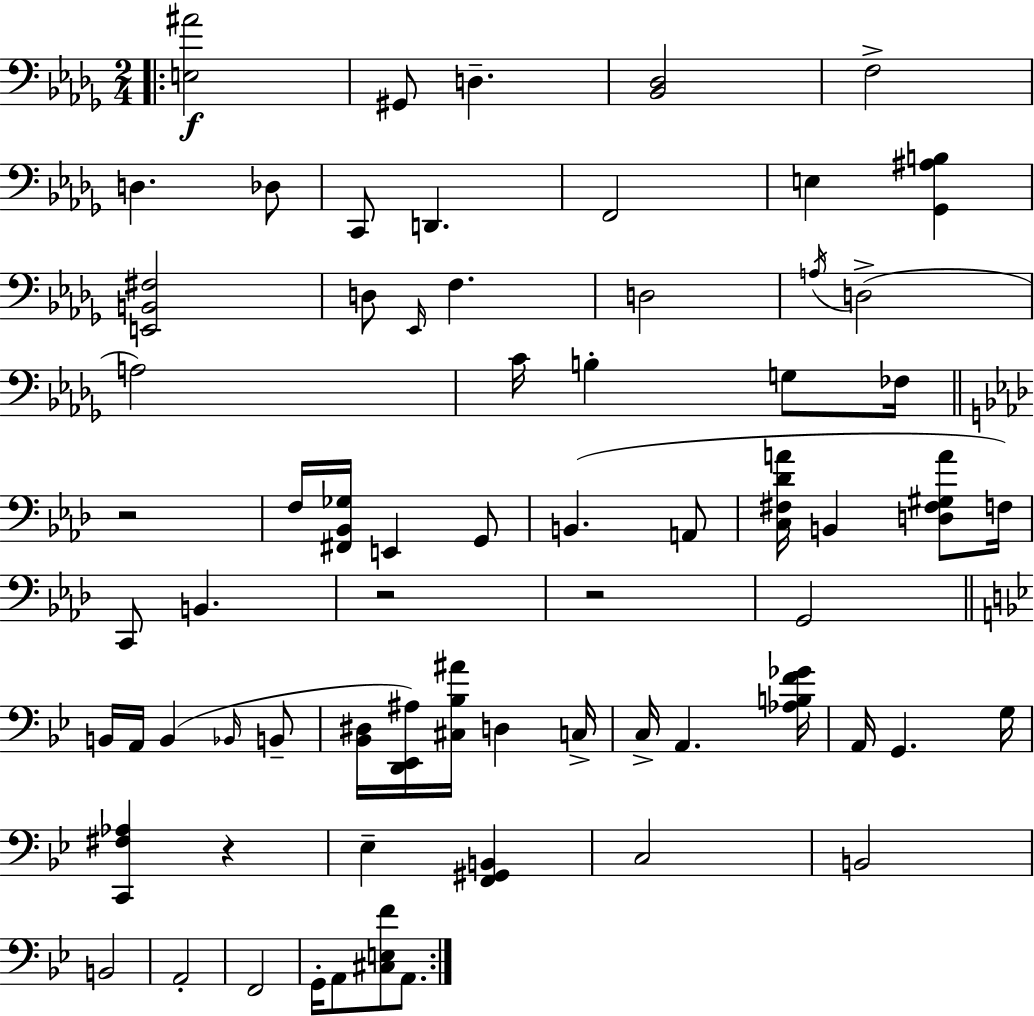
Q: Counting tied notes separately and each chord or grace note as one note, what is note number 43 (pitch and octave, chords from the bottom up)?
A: [Bb2,D#3]